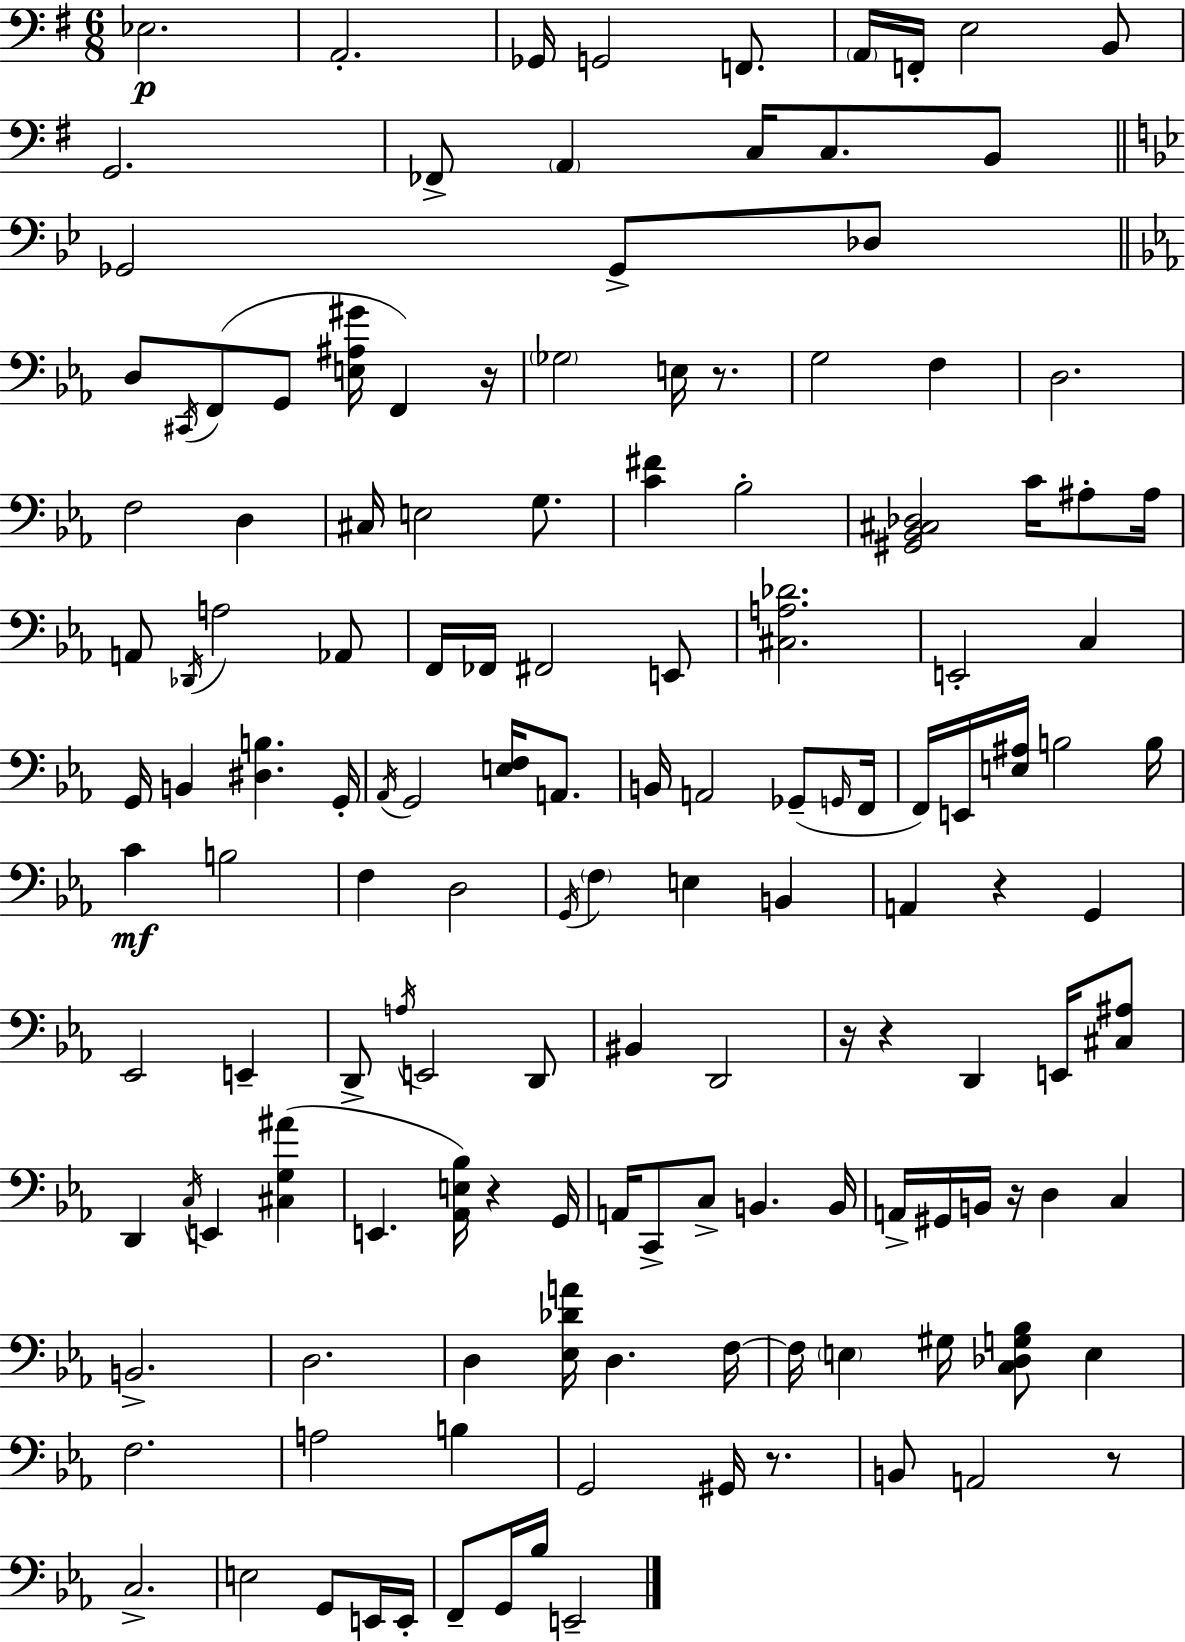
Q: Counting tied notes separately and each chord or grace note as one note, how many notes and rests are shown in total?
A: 143